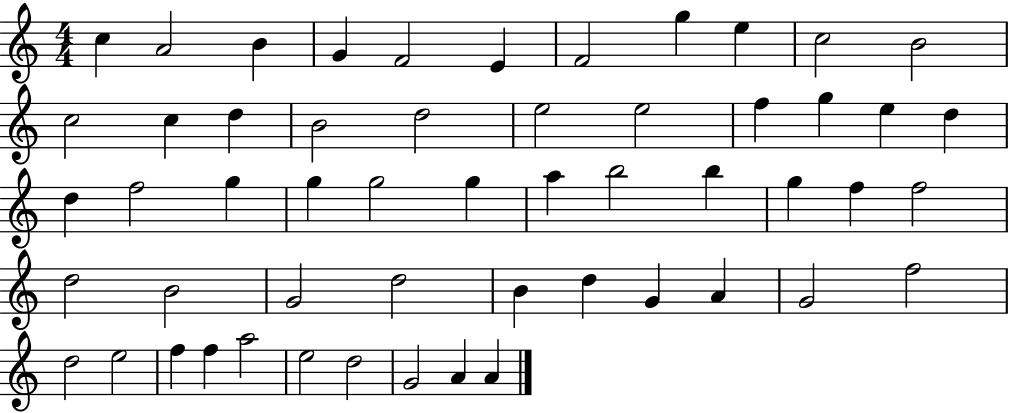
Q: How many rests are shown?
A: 0